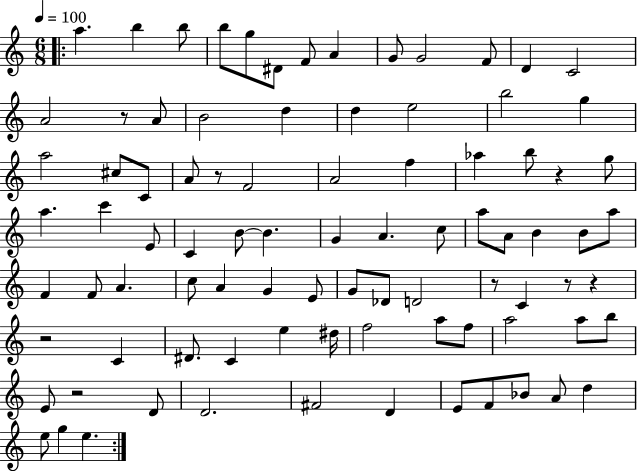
X:1
T:
M:6/8
L:1/8
Q:1/4=100
K:C
|: a3 b2 b | b g ^D F A2 | G G4 F | D2 C4 |
A4 z A | B4 d2 | d2 e4 | b4 g2 |
a4 ^c =C | A z F4 | A4 f2 | _a2 b z2 g |
a3 c'2 E | C2 B- B3 | G2 A3 c | a A B2 B a |
F2 F A3 | c A2 G2 E | G _D =D4 | z C2 z z2 |
z4 C2 | ^D3/2 C2 e2 ^d/2 | f4 a f | a4 a b |
E z4 D | D6 | ^F4 D2 | E F _B A d2 |
e g2 e3 :|